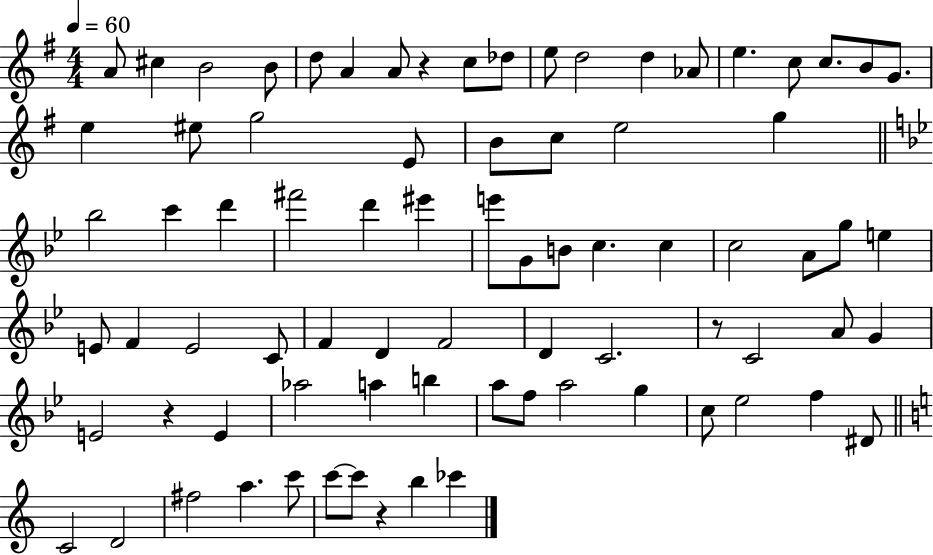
{
  \clef treble
  \numericTimeSignature
  \time 4/4
  \key g \major
  \tempo 4 = 60
  a'8 cis''4 b'2 b'8 | d''8 a'4 a'8 r4 c''8 des''8 | e''8 d''2 d''4 aes'8 | e''4. c''8 c''8. b'8 g'8. | \break e''4 eis''8 g''2 e'8 | b'8 c''8 e''2 g''4 | \bar "||" \break \key bes \major bes''2 c'''4 d'''4 | fis'''2 d'''4 eis'''4 | e'''8 g'8 b'8 c''4. c''4 | c''2 a'8 g''8 e''4 | \break e'8 f'4 e'2 c'8 | f'4 d'4 f'2 | d'4 c'2. | r8 c'2 a'8 g'4 | \break e'2 r4 e'4 | aes''2 a''4 b''4 | a''8 f''8 a''2 g''4 | c''8 ees''2 f''4 dis'8 | \break \bar "||" \break \key c \major c'2 d'2 | fis''2 a''4. c'''8 | c'''8~ c'''8 r4 b''4 ces'''4 | \bar "|."
}